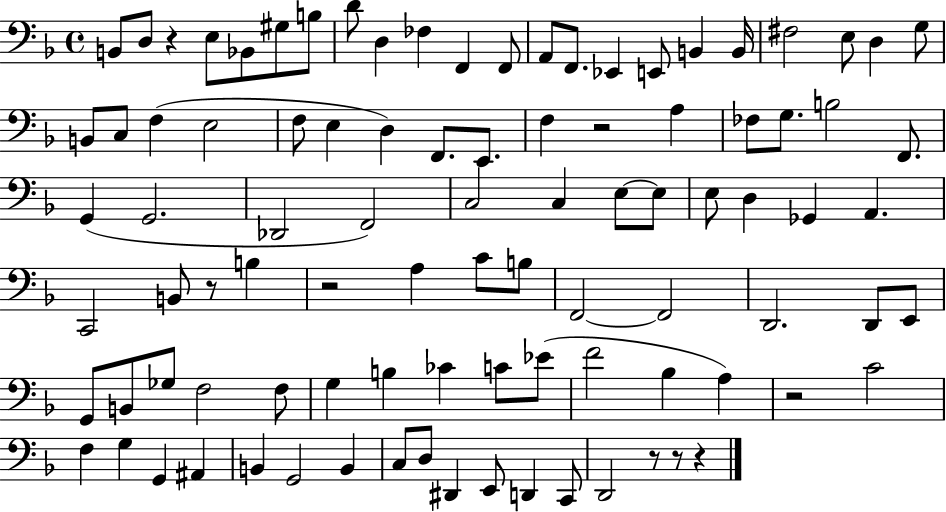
B2/e D3/e R/q E3/e Bb2/e G#3/e B3/e D4/e D3/q Fb3/q F2/q F2/e A2/e F2/e. Eb2/q E2/e B2/q B2/s F#3/h E3/e D3/q G3/e B2/e C3/e F3/q E3/h F3/e E3/q D3/q F2/e. E2/e. F3/q R/h A3/q Fb3/e G3/e. B3/h F2/e. G2/q G2/h. Db2/h F2/h C3/h C3/q E3/e E3/e E3/e D3/q Gb2/q A2/q. C2/h B2/e R/e B3/q R/h A3/q C4/e B3/e F2/h F2/h D2/h. D2/e E2/e G2/e B2/e Gb3/e F3/h F3/e G3/q B3/q Cb4/q C4/e Eb4/e F4/h Bb3/q A3/q R/h C4/h F3/q G3/q G2/q A#2/q B2/q G2/h B2/q C3/e D3/e D#2/q E2/e D2/q C2/e D2/h R/e R/e R/q